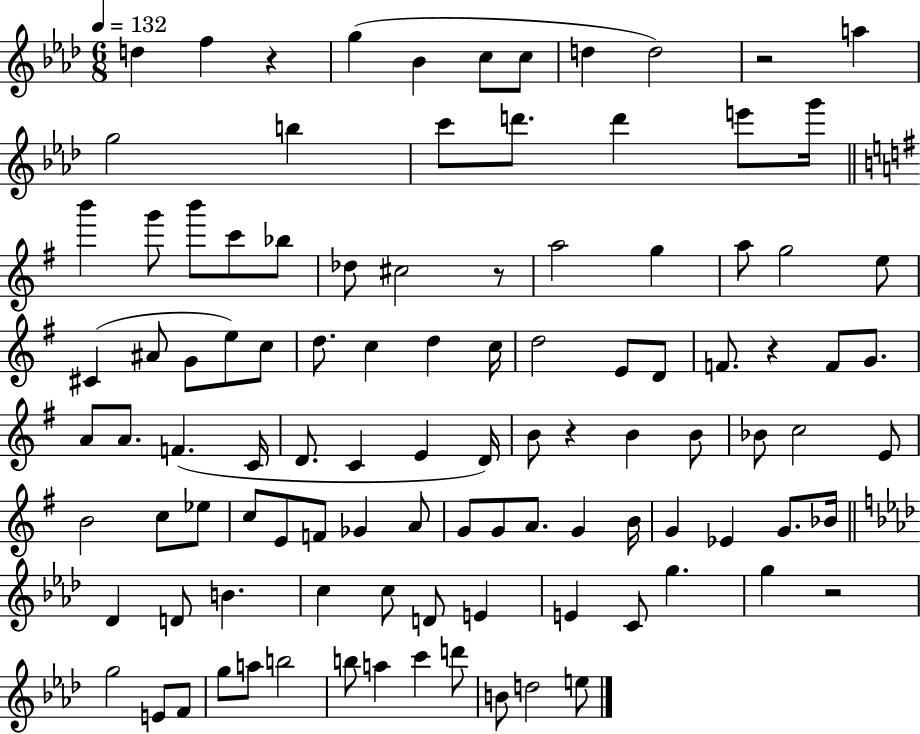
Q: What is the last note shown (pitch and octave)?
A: E5